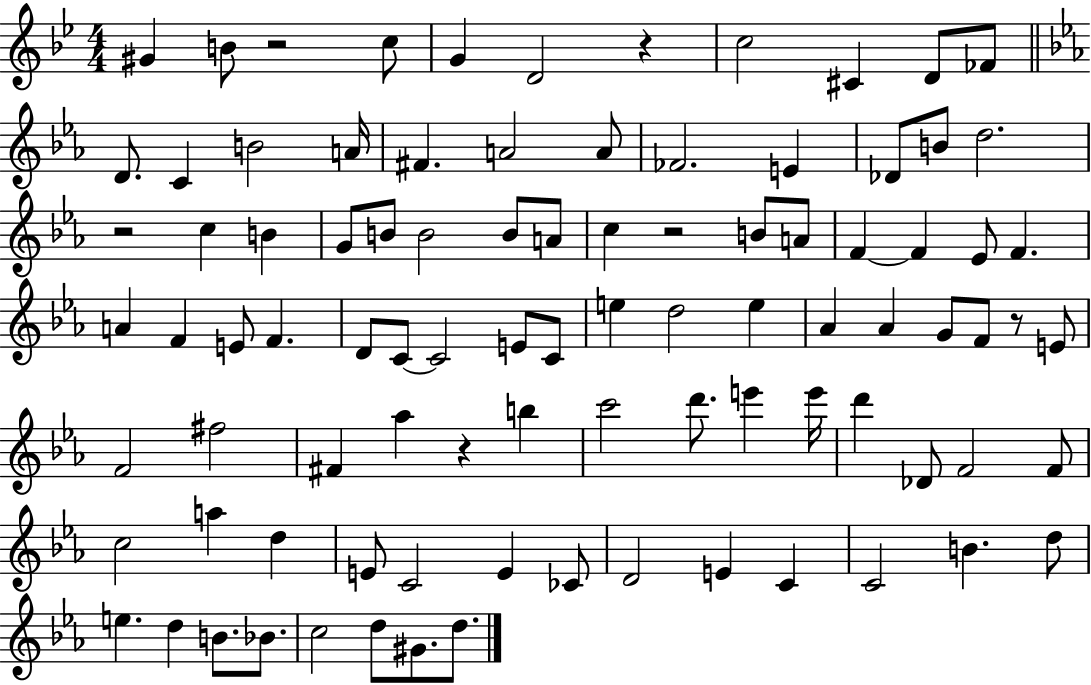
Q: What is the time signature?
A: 4/4